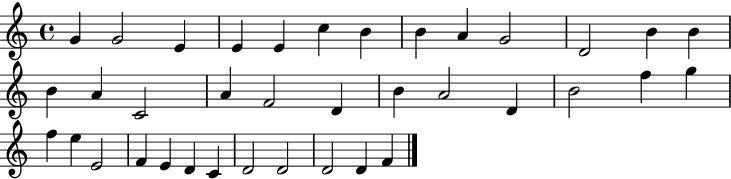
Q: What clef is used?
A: treble